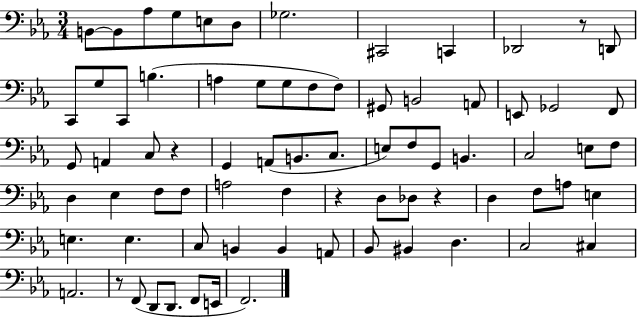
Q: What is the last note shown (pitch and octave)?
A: F2